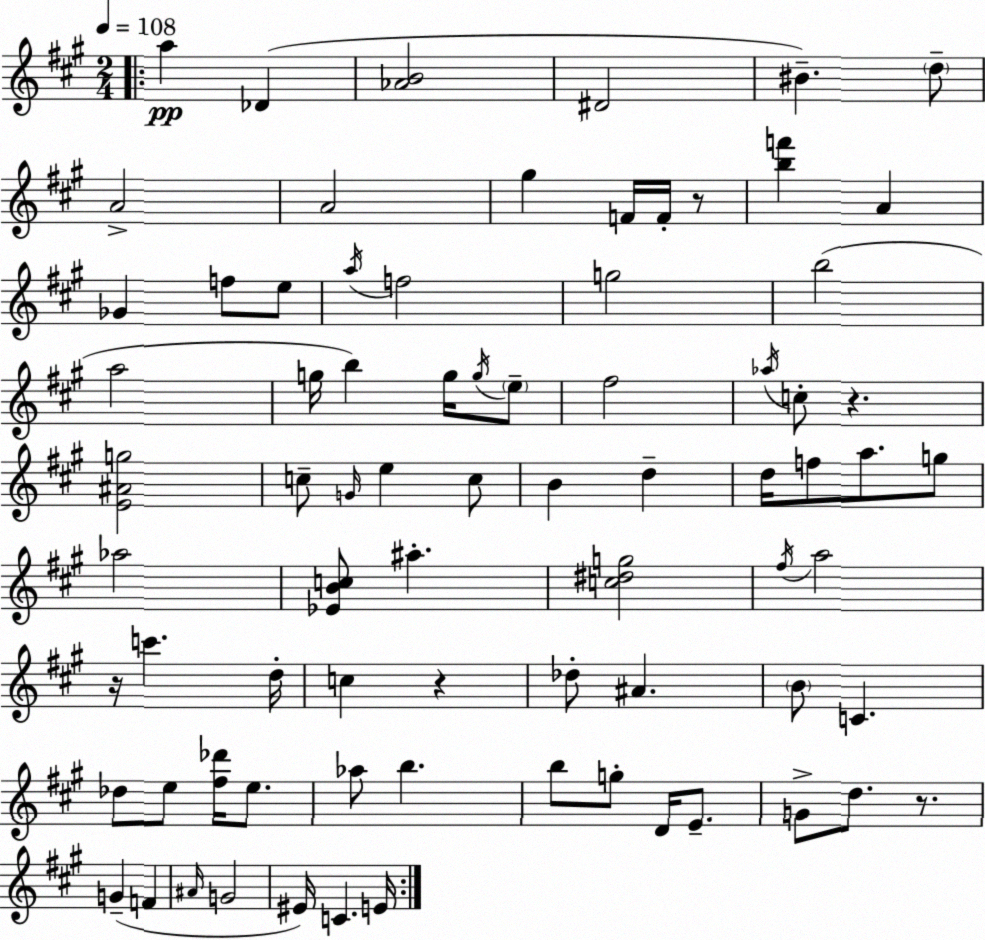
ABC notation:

X:1
T:
M:2/4
L:1/8
Q:1/4=108
K:A
|: !pp!a2 (_D2 | [_AB]4 | ^D4 | !tenuto!^B3) !tenuto!d |
!accent!A4 | A4 | g2 =F/2 .=F/2 z | [b=f']2 A2 |
_G2 =f e | {/a/2} =f4 | =g4 | (b4 |
a4 | =g/2 b2) =g/2 {/=g/2} !tenuto!e | f4 | {/_a/2} .=c z3 |
[E^A=g]4 | !tenuto!=c {=G/2} e2 =c | B2 !tenuto!d2 | d/2 =f a3/2 =g |
_a4 | [_EB=c] .^a3 | [=c^d=g]4 | {/f/2} a4 |
z/2 =c'3 .d/2 | =c2 z2 | ._d ^A3 | B =C3 |
_d e [f_d']/2 e3/2 | _a b3 | b .=g D/2 !tenuto!E3/2 | !accent!=G d3/2 z3/2 |
(!tenuto!=G2 =F2 | {^A/2} =G4 | ^E/2) =C3 =E/2 :|